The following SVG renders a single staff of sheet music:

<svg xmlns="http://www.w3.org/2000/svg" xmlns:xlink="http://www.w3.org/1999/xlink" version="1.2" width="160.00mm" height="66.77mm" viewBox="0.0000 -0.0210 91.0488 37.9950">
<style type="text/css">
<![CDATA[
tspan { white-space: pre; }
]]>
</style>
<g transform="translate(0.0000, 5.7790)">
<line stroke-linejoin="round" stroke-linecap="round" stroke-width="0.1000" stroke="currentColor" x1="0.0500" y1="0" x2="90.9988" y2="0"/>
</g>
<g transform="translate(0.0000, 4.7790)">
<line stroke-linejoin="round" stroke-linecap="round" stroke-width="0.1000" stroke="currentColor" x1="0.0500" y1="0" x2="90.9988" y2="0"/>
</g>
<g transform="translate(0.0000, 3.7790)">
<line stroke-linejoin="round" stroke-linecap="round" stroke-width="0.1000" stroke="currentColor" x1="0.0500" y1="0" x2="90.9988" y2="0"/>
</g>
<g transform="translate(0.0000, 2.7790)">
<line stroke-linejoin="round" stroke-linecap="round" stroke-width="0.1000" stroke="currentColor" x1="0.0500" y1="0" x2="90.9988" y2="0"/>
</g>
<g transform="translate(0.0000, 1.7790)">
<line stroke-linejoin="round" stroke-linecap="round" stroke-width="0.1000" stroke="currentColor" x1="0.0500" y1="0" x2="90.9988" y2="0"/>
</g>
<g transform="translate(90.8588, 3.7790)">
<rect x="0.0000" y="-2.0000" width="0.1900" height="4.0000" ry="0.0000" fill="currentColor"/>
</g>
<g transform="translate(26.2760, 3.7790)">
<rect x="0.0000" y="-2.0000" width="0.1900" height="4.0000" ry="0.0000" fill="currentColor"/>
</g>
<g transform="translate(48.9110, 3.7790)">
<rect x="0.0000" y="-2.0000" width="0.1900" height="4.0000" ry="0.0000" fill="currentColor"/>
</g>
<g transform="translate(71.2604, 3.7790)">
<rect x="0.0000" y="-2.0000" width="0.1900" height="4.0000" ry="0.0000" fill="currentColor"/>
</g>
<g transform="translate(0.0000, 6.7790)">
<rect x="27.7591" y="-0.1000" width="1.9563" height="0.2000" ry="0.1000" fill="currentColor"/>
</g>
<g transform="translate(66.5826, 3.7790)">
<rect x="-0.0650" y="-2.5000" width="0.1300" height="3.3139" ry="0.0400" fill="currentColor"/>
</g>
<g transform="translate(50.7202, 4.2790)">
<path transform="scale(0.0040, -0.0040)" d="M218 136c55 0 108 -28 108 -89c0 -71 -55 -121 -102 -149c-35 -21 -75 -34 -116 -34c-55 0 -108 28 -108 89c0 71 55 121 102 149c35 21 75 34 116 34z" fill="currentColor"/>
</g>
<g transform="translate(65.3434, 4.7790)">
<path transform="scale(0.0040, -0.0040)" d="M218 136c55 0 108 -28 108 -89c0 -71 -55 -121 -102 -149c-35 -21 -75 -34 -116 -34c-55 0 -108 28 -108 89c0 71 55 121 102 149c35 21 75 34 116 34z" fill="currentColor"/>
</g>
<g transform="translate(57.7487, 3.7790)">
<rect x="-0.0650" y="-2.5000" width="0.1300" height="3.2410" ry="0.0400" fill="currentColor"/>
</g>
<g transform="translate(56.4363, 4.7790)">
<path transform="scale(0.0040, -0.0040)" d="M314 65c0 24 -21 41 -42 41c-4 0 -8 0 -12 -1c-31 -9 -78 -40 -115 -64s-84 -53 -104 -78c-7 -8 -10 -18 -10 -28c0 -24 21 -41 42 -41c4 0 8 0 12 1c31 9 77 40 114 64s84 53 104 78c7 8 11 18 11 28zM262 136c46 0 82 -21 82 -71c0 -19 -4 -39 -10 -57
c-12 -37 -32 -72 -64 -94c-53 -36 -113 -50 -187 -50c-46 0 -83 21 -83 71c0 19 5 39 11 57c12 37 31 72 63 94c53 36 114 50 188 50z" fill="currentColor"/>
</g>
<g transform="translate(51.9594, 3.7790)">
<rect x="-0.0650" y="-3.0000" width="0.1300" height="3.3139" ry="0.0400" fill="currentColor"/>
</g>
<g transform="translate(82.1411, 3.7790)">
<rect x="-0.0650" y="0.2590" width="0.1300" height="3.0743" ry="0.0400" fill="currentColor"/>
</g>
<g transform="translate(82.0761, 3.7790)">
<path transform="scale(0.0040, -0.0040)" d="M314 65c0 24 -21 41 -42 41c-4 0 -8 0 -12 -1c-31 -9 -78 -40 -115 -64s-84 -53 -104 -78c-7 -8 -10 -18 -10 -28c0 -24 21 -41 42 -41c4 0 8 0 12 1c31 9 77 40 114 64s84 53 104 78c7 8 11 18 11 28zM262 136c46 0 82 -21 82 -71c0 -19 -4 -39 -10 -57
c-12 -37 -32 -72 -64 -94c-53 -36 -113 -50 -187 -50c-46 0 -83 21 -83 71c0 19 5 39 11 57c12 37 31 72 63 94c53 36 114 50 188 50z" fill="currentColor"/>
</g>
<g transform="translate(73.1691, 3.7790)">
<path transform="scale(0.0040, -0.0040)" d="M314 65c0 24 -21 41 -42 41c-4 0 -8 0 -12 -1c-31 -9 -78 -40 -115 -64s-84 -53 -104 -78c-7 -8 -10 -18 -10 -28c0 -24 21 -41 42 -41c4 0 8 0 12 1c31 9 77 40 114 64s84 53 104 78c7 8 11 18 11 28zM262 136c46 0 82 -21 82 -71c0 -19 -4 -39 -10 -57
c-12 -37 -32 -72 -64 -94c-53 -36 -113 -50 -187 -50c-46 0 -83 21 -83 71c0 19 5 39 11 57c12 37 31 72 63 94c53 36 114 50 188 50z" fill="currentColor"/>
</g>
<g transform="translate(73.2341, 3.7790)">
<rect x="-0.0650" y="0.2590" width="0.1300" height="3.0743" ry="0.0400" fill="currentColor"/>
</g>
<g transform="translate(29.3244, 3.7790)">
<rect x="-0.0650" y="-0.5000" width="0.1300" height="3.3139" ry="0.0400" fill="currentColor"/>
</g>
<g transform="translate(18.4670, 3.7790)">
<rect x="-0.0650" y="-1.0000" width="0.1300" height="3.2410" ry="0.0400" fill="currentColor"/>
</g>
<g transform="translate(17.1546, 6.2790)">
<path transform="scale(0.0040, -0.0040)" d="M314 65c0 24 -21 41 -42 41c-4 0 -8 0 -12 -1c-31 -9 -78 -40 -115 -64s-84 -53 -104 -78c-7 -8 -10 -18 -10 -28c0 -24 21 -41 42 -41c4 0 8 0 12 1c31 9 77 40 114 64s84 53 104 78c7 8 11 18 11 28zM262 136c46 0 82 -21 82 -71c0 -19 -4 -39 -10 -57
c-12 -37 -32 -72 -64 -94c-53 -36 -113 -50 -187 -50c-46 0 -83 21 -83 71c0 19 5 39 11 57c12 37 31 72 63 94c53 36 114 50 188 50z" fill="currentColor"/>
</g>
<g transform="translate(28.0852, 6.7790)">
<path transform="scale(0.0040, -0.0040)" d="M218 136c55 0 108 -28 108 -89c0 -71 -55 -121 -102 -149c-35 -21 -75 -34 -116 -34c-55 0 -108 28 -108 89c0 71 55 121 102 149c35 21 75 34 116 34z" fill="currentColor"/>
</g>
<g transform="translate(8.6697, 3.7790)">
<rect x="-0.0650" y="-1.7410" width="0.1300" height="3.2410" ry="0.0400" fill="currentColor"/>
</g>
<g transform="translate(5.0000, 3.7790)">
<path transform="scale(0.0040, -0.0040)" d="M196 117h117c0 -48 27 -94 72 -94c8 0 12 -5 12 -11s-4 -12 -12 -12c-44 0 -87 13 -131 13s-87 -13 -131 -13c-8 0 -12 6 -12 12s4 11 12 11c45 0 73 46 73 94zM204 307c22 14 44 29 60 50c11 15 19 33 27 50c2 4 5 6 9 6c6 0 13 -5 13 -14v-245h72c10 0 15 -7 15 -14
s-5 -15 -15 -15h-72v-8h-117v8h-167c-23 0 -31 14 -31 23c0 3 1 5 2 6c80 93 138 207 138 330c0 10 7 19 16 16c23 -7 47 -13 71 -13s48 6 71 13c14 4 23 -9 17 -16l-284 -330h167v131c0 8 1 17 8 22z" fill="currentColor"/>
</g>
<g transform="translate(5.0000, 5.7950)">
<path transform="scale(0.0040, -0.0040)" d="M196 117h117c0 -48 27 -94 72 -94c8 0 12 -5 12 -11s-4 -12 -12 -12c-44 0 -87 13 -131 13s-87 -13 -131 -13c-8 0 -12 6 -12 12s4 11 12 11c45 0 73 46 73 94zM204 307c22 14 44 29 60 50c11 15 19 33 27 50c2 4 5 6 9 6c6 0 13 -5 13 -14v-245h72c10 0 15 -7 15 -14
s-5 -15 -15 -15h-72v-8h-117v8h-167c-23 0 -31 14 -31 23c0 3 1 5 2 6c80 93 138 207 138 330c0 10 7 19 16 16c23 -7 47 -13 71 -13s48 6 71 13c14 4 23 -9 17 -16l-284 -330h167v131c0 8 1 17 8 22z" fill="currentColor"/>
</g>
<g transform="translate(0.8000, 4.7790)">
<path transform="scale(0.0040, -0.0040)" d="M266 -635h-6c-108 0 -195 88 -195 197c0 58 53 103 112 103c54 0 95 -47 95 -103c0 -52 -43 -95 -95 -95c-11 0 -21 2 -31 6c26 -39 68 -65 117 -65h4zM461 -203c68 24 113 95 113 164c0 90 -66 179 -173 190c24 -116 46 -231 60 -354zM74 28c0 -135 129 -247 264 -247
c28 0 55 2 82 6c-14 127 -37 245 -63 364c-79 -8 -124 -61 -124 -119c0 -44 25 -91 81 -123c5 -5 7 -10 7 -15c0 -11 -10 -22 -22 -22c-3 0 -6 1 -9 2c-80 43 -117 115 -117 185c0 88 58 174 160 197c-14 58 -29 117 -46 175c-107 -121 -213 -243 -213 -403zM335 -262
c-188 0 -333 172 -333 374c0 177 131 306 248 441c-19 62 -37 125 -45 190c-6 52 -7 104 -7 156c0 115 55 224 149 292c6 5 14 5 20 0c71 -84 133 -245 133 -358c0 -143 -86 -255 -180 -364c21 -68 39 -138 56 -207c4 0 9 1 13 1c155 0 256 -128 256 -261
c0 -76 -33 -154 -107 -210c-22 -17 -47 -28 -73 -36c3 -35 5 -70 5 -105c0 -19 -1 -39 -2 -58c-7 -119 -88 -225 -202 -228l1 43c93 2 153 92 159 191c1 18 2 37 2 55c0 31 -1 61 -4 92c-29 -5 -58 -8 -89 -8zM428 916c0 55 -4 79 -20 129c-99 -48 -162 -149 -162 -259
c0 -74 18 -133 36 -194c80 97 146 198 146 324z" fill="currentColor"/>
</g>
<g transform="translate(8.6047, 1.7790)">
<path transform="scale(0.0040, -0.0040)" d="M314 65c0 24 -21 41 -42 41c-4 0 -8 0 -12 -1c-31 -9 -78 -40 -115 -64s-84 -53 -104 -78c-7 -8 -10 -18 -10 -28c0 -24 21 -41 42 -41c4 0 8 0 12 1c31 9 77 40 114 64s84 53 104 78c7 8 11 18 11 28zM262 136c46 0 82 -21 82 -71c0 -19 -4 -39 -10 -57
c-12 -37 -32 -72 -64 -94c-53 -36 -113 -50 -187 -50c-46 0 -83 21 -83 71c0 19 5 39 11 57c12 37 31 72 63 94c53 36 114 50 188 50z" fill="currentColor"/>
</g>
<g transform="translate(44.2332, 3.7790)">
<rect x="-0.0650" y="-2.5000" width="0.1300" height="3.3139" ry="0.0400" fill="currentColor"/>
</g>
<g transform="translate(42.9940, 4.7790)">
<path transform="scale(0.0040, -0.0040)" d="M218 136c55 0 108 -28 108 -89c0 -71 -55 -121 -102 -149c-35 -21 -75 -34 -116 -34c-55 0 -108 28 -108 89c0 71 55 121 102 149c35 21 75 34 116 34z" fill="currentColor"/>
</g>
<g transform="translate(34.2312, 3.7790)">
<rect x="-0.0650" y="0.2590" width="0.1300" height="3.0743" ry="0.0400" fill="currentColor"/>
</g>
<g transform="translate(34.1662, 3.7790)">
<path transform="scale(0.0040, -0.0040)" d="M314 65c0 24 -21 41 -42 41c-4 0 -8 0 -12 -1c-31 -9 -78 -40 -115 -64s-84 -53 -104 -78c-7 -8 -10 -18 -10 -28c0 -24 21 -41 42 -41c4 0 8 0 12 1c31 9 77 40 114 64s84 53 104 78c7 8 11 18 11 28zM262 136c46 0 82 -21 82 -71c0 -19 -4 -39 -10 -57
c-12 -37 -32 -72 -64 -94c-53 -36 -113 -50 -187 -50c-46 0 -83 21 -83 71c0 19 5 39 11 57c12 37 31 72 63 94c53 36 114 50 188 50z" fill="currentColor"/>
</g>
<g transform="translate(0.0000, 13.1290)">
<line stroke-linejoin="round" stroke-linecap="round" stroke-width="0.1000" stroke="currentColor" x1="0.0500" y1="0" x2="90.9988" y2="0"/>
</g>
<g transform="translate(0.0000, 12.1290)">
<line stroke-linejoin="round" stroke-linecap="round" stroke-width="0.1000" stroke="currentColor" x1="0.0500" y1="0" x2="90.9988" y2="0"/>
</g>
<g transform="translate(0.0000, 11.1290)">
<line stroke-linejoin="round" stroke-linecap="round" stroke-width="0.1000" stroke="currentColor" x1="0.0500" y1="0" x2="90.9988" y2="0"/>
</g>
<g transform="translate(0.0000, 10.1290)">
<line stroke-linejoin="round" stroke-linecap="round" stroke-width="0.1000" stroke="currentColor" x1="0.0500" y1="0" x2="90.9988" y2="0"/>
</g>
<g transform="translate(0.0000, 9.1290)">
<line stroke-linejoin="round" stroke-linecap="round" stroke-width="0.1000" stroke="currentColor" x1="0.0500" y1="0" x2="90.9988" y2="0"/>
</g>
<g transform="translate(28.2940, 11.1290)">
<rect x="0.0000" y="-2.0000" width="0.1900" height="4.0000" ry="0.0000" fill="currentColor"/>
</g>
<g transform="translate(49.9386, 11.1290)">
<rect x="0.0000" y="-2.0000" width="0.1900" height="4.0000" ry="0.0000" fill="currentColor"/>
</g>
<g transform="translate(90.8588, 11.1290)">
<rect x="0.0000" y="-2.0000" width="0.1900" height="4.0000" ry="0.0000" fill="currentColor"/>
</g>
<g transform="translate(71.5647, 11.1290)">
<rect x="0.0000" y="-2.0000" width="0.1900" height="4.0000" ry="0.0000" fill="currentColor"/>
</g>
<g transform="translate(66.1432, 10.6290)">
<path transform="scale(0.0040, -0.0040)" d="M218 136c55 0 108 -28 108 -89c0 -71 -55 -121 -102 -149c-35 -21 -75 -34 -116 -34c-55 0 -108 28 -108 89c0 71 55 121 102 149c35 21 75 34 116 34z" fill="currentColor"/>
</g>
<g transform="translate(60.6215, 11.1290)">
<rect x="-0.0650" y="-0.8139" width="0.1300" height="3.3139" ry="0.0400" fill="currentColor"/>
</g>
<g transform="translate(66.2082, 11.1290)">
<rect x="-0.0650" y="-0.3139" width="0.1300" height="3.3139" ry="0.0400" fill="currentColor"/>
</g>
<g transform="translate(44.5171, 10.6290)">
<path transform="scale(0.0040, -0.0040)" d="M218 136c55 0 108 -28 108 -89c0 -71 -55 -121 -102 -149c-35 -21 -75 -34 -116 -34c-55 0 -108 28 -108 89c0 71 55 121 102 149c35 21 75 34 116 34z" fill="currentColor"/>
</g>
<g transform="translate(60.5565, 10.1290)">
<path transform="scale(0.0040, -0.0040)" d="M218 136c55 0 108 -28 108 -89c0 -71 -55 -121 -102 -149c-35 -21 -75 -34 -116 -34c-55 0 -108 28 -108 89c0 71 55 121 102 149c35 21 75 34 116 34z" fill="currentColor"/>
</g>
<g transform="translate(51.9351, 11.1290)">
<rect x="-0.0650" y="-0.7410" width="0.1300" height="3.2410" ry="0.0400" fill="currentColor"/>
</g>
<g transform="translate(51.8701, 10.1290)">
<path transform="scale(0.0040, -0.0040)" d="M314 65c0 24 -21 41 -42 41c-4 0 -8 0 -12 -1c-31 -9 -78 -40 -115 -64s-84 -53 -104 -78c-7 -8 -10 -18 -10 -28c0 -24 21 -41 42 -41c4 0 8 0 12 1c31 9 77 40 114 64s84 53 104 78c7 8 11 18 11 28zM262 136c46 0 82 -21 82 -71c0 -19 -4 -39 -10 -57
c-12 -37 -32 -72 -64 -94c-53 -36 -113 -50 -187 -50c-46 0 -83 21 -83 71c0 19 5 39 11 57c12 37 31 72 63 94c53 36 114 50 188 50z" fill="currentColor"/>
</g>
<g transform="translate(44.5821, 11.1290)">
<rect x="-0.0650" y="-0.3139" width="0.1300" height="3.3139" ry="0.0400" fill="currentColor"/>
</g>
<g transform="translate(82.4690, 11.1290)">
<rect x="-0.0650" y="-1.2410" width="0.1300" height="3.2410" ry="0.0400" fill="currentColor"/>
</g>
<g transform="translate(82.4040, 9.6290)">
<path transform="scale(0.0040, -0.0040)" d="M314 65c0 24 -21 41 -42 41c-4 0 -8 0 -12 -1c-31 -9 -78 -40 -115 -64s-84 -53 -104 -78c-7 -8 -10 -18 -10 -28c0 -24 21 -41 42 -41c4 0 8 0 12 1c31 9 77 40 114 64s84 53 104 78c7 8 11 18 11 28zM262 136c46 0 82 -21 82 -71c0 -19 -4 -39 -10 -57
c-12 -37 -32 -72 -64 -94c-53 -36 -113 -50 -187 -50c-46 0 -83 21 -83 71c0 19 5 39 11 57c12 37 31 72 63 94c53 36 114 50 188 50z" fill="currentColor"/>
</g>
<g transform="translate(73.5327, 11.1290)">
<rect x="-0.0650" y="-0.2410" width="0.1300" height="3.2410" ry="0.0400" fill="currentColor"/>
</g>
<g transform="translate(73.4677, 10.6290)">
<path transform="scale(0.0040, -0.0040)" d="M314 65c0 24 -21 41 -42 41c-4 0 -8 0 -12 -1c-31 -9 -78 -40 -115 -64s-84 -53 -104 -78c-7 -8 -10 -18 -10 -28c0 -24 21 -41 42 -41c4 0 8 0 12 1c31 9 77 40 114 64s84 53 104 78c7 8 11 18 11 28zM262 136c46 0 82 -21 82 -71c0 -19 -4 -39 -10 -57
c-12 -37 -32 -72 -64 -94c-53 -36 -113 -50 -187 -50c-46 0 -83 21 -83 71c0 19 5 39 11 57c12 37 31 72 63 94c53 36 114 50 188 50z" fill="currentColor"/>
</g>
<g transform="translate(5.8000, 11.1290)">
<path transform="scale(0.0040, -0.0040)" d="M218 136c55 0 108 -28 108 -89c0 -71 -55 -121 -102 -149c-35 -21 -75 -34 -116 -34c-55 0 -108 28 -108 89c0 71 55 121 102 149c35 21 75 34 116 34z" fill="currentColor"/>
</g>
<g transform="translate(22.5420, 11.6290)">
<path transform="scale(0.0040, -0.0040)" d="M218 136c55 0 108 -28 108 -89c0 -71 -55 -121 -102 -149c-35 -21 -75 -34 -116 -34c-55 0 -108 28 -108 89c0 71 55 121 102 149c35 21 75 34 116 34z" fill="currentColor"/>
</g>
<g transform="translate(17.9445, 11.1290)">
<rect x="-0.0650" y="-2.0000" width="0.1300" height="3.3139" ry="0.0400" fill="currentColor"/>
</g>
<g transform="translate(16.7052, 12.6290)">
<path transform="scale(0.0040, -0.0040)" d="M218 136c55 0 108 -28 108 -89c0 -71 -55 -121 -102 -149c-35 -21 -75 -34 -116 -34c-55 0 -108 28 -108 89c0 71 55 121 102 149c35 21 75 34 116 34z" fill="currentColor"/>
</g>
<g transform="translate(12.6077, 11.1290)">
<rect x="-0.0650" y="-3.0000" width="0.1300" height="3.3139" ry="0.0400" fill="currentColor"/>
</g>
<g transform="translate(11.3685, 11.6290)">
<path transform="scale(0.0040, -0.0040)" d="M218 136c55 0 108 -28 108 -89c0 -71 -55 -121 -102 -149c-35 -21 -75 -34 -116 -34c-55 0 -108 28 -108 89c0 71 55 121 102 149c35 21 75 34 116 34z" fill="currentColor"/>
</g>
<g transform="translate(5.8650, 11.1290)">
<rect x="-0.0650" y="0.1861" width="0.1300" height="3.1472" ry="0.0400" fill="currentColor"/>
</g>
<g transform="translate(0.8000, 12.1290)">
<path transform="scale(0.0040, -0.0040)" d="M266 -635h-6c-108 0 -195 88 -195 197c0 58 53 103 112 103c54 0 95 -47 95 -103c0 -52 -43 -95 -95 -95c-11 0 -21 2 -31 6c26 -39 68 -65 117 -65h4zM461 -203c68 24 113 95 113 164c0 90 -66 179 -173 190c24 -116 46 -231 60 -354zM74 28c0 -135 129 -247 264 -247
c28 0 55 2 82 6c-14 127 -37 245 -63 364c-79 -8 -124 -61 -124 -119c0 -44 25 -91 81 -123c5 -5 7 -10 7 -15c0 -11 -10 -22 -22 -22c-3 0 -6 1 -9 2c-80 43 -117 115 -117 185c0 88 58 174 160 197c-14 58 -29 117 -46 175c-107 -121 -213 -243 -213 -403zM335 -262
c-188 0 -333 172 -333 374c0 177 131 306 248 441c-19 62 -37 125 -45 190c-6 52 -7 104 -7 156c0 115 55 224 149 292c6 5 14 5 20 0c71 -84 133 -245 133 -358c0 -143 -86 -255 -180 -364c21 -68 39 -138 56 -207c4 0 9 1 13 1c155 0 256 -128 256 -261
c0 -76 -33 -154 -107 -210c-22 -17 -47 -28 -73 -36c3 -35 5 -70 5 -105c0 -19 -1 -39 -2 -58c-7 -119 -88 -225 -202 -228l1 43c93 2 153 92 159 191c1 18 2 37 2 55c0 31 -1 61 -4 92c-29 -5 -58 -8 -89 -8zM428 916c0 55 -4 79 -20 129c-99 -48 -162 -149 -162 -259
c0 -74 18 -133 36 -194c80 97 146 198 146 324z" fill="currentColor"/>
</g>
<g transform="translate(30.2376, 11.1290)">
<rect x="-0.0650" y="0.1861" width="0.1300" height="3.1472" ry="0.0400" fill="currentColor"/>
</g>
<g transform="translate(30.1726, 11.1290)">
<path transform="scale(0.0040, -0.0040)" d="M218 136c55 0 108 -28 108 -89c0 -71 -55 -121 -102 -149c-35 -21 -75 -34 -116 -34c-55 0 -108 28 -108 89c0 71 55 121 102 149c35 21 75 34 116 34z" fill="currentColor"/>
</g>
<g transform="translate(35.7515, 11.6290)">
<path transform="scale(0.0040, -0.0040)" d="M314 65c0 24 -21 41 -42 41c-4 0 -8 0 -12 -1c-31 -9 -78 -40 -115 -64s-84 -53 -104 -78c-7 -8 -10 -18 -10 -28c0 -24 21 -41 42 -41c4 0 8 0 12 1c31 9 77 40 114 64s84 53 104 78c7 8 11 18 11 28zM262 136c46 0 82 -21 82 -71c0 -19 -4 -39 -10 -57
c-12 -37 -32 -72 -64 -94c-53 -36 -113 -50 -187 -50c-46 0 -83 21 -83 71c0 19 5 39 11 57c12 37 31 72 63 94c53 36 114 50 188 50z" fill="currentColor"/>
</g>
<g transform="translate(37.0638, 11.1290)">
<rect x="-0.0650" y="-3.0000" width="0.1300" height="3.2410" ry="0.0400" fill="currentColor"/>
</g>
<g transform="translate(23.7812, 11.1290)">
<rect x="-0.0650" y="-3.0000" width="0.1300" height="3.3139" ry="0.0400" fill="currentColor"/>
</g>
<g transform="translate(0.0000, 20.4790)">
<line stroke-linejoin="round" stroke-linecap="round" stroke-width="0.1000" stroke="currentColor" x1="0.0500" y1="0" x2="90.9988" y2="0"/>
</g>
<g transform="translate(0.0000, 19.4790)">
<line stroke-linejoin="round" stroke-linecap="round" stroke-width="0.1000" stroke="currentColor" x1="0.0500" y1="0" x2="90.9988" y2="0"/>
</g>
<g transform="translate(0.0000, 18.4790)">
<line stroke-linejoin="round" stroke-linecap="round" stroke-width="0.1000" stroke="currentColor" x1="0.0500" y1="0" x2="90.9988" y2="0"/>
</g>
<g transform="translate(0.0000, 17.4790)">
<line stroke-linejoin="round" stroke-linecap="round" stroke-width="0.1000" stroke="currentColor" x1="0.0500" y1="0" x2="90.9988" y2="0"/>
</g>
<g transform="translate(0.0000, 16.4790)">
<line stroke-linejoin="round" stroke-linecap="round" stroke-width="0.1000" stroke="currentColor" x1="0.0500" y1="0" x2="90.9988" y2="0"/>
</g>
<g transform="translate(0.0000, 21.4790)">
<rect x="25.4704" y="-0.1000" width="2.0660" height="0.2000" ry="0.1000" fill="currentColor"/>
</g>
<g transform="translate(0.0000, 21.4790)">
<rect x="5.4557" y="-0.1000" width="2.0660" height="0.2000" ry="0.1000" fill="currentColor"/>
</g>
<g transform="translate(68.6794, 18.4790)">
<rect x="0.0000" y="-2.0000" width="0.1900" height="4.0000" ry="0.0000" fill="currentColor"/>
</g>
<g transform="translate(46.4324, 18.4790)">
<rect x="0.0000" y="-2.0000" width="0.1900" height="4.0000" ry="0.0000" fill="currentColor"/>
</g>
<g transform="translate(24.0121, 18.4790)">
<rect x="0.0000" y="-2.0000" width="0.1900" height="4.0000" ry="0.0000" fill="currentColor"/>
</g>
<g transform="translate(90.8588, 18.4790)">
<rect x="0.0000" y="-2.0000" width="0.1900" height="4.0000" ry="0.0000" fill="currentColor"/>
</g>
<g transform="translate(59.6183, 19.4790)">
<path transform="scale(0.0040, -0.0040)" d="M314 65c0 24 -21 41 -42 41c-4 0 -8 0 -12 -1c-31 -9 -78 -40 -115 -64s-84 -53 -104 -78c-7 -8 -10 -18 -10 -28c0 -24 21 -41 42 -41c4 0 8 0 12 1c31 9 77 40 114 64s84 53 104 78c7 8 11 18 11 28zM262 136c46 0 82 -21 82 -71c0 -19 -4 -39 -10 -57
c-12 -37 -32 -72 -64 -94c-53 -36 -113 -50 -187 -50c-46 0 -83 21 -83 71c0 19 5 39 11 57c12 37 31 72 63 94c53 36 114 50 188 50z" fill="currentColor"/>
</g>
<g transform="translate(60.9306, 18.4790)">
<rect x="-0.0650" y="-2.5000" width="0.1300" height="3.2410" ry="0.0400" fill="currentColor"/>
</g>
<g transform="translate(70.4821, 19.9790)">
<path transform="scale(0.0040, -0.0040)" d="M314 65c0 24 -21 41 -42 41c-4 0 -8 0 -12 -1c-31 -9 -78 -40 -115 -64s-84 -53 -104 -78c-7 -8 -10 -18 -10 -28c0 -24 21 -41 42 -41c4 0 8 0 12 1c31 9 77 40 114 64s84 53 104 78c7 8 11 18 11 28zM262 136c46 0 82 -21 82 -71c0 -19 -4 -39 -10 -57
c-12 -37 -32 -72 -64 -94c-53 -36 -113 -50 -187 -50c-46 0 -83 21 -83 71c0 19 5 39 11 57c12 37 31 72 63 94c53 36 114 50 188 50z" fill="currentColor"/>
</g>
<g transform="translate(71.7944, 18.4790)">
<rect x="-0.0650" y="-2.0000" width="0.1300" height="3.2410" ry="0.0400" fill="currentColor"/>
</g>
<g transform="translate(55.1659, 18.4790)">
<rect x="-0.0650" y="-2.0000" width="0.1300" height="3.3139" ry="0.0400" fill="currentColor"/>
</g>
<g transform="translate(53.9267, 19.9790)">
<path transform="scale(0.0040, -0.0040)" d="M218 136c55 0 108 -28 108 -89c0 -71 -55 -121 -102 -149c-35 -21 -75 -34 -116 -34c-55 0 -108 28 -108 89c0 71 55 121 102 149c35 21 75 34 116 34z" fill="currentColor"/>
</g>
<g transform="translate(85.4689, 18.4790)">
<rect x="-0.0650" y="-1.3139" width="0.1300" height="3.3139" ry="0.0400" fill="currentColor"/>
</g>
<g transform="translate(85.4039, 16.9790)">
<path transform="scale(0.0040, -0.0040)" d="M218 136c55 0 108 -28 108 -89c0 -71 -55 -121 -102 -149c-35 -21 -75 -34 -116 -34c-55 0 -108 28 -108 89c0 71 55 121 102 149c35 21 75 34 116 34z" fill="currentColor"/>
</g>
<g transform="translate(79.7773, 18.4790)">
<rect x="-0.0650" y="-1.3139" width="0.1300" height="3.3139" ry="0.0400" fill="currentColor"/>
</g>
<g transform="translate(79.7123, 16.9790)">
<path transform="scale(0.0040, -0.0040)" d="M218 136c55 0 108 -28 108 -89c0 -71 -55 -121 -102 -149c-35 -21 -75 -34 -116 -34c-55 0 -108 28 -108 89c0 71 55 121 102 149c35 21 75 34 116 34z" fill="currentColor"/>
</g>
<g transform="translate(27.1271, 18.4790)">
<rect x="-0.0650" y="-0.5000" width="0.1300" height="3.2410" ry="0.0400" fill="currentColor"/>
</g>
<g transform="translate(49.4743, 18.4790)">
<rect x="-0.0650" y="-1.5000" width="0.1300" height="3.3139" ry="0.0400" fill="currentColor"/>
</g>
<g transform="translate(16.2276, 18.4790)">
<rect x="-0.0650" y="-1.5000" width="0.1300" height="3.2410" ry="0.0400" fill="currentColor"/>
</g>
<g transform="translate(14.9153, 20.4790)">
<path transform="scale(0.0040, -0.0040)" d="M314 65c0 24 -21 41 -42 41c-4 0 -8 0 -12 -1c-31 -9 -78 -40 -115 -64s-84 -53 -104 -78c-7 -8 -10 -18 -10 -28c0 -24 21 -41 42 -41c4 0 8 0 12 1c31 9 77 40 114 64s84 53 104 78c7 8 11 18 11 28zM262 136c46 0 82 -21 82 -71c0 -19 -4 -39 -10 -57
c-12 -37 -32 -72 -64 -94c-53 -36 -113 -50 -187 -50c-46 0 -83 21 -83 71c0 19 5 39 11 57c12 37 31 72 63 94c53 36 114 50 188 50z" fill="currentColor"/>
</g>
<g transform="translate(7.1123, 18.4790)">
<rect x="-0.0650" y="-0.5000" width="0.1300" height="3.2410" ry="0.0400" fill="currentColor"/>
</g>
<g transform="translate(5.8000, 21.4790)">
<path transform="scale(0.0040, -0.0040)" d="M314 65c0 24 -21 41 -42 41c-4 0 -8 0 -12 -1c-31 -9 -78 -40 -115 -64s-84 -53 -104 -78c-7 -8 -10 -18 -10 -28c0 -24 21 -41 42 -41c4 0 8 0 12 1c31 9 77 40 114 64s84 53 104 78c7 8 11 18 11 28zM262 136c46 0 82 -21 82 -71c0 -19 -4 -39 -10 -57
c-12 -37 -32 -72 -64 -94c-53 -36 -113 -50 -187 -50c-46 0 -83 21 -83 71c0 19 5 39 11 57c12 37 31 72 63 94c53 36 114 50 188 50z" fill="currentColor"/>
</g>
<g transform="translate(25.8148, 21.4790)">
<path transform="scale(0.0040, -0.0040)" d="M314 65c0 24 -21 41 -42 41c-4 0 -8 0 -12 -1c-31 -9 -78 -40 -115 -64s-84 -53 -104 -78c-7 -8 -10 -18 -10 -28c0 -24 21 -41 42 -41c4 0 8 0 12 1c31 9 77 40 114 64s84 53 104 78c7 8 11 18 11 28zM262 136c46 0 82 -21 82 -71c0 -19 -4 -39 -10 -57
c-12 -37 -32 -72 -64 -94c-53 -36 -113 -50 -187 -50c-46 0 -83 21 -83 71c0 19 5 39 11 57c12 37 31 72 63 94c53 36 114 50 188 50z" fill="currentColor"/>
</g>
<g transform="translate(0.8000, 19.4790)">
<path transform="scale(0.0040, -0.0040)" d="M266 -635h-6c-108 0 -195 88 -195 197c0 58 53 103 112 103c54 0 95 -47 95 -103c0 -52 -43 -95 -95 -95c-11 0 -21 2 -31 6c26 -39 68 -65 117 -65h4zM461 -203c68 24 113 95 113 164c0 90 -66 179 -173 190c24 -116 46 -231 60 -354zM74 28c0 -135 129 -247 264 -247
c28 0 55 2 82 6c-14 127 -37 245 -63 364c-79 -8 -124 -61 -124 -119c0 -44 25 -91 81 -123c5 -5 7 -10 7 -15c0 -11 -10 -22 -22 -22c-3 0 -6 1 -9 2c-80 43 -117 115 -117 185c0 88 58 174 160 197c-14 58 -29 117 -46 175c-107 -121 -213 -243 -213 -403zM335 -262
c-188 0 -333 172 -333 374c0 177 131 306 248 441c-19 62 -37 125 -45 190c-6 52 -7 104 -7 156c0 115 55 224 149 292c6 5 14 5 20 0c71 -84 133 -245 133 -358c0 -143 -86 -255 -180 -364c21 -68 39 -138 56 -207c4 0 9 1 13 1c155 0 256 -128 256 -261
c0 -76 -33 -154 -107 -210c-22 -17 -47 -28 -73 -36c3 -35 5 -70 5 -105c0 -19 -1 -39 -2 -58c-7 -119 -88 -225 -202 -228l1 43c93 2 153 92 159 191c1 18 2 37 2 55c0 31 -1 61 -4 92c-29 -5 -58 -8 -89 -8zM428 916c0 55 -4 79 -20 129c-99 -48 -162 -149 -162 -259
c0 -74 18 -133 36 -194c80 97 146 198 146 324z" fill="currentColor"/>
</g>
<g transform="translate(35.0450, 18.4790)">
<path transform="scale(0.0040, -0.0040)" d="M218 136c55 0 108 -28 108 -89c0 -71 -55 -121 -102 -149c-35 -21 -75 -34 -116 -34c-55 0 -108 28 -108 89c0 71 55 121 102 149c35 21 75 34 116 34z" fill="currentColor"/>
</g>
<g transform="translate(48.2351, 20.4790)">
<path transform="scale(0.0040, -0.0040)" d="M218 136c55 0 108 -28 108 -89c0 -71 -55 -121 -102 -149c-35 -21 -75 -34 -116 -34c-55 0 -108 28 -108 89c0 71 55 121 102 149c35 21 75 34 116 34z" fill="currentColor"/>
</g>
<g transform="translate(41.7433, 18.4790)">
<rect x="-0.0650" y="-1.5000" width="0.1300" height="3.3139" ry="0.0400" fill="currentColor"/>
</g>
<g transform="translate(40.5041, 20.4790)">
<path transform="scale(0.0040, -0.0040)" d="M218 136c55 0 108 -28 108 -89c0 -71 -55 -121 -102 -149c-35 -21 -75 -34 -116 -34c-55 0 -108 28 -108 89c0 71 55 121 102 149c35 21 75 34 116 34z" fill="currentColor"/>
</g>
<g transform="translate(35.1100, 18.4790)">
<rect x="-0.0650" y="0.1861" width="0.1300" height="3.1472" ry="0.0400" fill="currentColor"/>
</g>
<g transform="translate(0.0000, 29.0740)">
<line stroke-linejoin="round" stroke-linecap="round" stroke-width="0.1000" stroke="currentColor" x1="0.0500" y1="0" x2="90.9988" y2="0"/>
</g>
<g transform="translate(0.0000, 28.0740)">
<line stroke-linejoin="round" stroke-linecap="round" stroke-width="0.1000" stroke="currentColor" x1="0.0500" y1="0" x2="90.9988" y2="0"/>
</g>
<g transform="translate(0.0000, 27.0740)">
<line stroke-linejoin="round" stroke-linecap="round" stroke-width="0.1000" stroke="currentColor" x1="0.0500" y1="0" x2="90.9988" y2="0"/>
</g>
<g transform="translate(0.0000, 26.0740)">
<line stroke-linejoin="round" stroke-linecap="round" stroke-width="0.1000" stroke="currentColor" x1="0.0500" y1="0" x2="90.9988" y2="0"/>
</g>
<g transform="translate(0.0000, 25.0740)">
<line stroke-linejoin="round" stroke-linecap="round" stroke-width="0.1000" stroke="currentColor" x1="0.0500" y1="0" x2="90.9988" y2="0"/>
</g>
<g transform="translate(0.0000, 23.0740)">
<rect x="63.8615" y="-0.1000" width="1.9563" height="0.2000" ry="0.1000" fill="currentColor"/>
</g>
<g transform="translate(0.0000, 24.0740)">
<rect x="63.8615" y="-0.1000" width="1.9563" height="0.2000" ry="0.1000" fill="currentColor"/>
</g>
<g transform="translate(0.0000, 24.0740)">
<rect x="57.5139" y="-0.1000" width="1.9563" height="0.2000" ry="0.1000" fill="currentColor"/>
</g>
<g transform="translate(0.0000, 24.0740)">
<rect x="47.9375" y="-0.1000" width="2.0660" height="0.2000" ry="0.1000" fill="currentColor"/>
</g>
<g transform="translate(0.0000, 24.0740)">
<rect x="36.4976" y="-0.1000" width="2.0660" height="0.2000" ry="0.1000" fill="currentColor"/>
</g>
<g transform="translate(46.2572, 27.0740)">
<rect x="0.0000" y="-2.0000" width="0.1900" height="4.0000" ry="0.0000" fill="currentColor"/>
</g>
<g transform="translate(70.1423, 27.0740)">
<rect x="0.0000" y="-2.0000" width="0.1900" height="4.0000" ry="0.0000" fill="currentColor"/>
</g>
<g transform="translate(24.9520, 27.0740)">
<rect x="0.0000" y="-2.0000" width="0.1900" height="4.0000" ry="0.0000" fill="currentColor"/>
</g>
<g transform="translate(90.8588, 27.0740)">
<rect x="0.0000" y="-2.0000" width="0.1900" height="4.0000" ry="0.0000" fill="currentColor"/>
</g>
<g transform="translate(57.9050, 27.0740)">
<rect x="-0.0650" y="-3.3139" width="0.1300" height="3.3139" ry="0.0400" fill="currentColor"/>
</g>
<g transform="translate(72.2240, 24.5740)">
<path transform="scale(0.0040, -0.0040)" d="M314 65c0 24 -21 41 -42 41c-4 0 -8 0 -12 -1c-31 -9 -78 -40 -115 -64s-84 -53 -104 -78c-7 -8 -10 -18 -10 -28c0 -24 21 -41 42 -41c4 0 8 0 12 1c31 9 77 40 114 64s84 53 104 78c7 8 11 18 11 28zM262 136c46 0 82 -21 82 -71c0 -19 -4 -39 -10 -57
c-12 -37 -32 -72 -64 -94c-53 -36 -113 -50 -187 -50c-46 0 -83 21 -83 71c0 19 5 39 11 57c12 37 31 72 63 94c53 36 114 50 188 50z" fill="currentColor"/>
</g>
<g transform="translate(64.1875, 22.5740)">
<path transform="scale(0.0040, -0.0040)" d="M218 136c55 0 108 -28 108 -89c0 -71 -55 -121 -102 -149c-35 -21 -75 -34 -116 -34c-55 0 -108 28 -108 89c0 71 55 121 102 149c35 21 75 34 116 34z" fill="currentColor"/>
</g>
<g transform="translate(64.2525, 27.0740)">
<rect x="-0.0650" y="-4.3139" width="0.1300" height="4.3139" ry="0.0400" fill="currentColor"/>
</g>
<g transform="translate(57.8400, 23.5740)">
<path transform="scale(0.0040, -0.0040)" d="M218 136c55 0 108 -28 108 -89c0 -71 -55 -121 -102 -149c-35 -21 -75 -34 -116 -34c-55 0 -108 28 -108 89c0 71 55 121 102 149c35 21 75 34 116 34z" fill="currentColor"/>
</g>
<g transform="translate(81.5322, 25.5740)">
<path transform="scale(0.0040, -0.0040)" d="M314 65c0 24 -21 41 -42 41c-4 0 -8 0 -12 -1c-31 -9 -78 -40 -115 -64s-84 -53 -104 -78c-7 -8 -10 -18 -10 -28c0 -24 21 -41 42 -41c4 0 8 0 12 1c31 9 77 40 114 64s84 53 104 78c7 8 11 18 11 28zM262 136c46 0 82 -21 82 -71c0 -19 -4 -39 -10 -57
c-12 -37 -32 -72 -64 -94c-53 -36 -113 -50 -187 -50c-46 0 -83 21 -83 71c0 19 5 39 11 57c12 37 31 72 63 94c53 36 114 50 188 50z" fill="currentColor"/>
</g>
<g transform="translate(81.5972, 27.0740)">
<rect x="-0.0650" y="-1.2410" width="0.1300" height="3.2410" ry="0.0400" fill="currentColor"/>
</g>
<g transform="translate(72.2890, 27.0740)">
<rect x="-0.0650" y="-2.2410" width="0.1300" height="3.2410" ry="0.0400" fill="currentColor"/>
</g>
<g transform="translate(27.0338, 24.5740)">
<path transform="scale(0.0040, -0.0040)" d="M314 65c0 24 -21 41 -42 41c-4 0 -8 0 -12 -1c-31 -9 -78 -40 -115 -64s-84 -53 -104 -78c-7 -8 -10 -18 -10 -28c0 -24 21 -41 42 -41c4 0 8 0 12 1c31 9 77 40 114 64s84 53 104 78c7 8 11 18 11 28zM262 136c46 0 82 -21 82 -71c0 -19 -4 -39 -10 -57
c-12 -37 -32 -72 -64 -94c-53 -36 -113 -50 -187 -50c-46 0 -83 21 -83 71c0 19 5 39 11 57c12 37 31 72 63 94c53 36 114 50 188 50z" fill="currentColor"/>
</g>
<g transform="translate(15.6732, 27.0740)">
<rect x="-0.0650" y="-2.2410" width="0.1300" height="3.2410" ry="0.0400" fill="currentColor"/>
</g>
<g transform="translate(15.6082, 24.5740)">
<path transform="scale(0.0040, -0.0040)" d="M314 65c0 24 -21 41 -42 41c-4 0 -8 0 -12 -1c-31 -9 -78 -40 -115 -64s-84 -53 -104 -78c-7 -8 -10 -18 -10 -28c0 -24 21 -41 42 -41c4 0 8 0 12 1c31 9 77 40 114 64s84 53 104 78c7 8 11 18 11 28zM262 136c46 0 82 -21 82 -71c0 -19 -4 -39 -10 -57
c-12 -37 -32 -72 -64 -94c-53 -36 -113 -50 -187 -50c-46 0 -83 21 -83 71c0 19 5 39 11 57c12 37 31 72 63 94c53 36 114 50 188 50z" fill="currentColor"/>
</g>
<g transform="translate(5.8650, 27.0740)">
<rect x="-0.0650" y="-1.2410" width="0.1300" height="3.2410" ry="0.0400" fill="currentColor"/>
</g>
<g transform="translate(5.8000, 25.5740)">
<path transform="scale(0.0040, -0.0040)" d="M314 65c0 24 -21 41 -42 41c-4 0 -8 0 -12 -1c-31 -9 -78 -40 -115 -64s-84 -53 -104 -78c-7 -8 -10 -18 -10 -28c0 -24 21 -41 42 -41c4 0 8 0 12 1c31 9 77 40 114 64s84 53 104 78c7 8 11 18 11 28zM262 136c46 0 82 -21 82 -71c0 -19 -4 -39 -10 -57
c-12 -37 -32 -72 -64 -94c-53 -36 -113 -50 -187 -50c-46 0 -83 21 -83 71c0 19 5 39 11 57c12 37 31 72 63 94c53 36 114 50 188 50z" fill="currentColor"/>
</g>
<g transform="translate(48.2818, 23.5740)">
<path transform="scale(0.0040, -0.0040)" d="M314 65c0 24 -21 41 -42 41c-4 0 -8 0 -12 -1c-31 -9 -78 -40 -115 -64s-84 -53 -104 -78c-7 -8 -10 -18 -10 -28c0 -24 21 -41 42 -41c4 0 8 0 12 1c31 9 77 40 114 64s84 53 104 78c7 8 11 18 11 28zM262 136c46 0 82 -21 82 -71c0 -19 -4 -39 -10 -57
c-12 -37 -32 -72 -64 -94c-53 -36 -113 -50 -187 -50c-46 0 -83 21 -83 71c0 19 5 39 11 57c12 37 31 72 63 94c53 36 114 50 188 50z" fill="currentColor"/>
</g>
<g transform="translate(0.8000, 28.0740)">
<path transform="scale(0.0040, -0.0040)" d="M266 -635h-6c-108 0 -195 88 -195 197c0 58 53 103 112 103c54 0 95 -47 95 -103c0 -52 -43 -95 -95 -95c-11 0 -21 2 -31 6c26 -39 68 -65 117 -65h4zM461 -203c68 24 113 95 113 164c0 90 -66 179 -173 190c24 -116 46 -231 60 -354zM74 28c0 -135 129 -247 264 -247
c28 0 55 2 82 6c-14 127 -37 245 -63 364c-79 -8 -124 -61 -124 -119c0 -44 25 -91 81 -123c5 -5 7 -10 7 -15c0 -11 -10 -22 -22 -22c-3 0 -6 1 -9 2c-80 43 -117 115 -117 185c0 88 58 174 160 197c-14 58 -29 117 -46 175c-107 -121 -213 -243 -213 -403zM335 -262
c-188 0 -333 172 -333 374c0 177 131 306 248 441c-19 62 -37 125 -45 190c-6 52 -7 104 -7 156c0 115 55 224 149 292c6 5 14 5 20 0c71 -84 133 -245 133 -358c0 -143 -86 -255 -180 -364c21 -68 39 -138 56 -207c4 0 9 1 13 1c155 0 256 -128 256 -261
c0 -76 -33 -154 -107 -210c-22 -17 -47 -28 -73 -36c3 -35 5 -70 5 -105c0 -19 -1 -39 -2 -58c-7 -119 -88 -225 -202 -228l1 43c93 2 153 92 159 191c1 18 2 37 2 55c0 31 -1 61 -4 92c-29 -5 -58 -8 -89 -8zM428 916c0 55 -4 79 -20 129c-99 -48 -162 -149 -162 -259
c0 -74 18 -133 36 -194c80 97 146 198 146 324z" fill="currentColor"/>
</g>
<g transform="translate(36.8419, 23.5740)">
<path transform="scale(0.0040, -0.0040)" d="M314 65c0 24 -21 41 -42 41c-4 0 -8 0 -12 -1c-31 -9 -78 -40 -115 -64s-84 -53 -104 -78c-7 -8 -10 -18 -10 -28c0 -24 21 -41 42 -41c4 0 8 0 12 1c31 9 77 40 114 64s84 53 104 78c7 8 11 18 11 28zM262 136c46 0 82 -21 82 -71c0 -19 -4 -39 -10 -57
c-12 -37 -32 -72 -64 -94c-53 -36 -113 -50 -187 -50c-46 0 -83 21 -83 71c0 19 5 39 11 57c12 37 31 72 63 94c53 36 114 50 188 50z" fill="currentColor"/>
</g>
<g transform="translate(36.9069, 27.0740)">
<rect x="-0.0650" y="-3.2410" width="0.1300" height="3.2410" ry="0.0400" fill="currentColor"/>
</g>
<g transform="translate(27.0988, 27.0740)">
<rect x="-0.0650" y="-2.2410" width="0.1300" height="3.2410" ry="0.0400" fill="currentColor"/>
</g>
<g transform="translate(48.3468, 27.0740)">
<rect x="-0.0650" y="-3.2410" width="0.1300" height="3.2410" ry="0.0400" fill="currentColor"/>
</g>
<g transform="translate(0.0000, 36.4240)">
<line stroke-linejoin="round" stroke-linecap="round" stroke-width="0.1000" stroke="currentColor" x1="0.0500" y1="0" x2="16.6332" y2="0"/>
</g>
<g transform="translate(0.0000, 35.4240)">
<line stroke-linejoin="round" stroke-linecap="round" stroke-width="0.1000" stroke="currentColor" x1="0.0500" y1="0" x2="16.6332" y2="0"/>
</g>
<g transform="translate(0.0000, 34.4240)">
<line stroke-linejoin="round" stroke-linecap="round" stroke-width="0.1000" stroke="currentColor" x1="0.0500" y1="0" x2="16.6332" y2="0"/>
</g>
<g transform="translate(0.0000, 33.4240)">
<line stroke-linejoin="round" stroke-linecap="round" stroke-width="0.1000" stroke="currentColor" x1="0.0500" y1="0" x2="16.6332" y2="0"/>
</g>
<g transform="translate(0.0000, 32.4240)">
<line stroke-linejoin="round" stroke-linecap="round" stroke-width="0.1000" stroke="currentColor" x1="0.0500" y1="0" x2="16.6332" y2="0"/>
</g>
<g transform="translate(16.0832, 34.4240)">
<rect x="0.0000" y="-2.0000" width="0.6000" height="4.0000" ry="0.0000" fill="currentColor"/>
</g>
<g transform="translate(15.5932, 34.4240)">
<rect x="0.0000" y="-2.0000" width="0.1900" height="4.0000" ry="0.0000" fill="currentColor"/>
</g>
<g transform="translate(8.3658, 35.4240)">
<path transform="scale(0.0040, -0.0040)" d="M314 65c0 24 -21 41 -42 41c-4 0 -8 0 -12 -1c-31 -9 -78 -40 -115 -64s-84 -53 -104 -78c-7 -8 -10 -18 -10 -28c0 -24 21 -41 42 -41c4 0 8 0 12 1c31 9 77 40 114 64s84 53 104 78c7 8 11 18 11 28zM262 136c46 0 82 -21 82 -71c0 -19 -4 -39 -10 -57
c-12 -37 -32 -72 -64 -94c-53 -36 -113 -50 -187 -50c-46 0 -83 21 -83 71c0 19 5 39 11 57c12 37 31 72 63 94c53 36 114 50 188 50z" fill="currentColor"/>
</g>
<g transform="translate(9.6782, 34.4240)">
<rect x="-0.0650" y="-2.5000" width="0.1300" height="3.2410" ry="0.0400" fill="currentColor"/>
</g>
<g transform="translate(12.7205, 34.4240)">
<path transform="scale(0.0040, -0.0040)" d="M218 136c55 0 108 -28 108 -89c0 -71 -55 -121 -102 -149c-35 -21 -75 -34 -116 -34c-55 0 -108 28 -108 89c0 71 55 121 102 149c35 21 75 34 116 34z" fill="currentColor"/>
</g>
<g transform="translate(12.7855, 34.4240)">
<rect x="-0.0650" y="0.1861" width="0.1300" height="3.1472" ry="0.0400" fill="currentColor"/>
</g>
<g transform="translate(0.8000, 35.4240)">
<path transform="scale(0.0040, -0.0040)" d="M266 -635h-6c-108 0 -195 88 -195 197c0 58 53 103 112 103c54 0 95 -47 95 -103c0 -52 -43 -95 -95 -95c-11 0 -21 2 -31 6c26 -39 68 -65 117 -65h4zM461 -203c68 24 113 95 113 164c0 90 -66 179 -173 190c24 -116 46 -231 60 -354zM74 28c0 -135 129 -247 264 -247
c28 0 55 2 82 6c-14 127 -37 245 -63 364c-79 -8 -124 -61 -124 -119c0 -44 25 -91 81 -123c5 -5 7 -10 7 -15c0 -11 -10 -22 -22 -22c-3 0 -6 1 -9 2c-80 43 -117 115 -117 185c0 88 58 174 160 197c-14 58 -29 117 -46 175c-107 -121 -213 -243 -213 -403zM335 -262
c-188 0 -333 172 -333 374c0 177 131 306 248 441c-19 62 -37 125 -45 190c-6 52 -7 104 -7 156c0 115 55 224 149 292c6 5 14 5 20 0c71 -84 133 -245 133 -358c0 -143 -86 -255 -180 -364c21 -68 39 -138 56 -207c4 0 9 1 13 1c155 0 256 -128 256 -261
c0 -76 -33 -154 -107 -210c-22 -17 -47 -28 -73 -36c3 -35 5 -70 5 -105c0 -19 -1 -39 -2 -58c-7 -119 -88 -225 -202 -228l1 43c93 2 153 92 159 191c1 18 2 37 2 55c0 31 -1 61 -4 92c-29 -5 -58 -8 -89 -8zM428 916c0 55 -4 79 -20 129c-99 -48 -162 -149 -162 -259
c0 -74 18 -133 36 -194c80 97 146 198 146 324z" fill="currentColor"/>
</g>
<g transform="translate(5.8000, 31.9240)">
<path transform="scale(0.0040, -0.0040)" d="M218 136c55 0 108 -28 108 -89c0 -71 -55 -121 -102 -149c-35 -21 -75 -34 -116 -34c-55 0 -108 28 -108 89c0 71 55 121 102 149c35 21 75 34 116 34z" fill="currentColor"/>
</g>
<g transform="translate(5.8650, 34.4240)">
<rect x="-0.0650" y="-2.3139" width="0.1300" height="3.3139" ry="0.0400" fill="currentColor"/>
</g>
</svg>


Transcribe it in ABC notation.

X:1
T:
M:4/4
L:1/8
K:C
f4 D4 | C2 B4 G2 | A2 G4 G2 | B4 B4 |
B2 A2 F2 A2 | B2 A4 c2 | d4 d2 c2 | c4 e4 |
C4 E4 | C4 B2 E2 | E2 F2 G4 | F4 e2 e2 |
e4 g4 | g4 b4 | b4 b2 d'2 | g4 e4 |
g2 G4 B2 |]